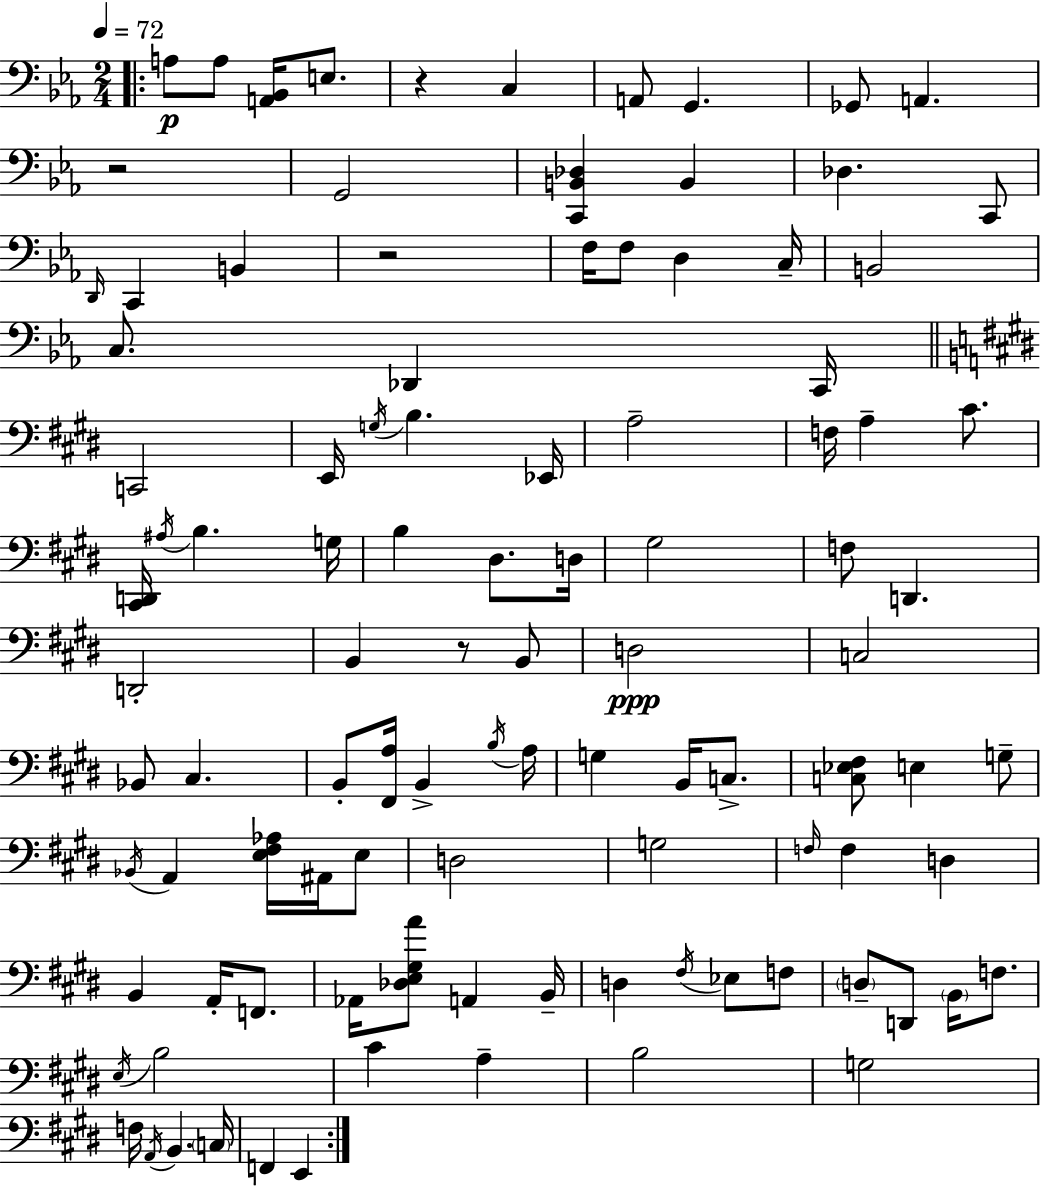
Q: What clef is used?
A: bass